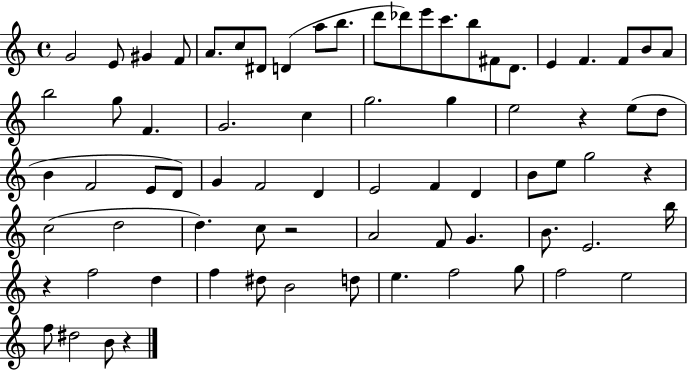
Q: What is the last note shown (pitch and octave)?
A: B4